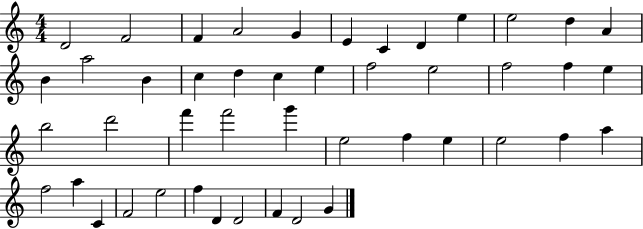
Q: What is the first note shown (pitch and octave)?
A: D4